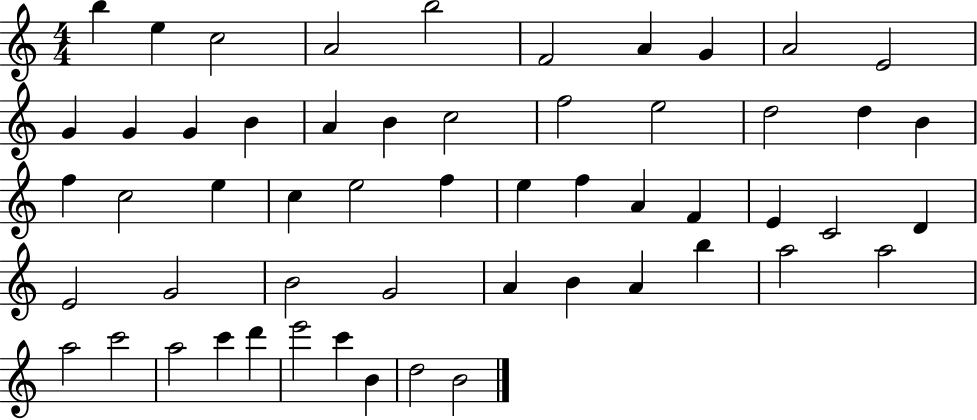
{
  \clef treble
  \numericTimeSignature
  \time 4/4
  \key c \major
  b''4 e''4 c''2 | a'2 b''2 | f'2 a'4 g'4 | a'2 e'2 | \break g'4 g'4 g'4 b'4 | a'4 b'4 c''2 | f''2 e''2 | d''2 d''4 b'4 | \break f''4 c''2 e''4 | c''4 e''2 f''4 | e''4 f''4 a'4 f'4 | e'4 c'2 d'4 | \break e'2 g'2 | b'2 g'2 | a'4 b'4 a'4 b''4 | a''2 a''2 | \break a''2 c'''2 | a''2 c'''4 d'''4 | e'''2 c'''4 b'4 | d''2 b'2 | \break \bar "|."
}